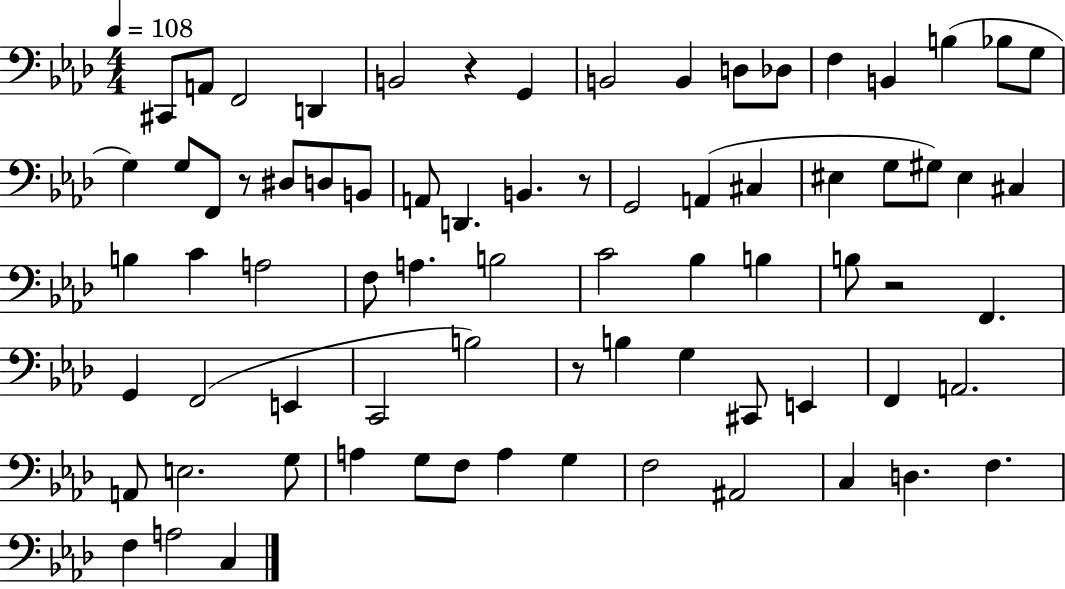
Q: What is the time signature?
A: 4/4